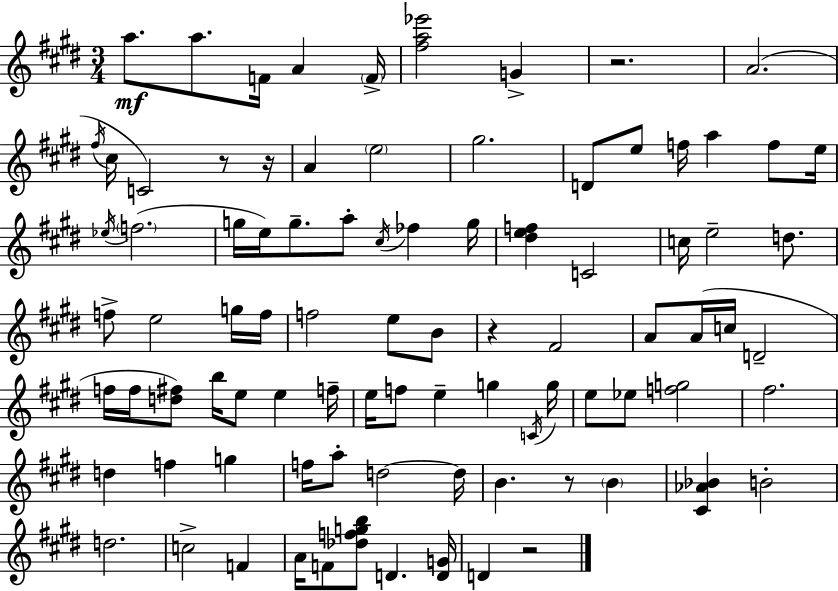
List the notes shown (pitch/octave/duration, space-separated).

A5/e. A5/e. F4/s A4/q F4/s [F#5,A5,Eb6]/h G4/q R/h. A4/h. {F#5/s} C#5/s C4/h R/e R/s A4/q E5/h G#5/h. D4/e E5/e F5/s A5/q F5/e E5/s {Eb5/s} F5/h. G5/s E5/s G5/e. A5/e {C#5/s} Fb5/q G5/s [D#5,E5,F5]/q C4/h C5/s E5/h D5/e. F5/e E5/h G5/s F5/s F5/h E5/e B4/e R/q F#4/h A4/e A4/s C5/s D4/h F5/s F5/s [D5,F#5]/e B5/s E5/e E5/q F5/s E5/s F5/e E5/q G5/q {C4/s} G5/s E5/e Eb5/e [F5,G5]/h F#5/h. D5/q F5/q G5/q F5/s A5/e D5/h D5/s B4/q. R/e B4/q [C#4,Ab4,Bb4]/q B4/h D5/h. C5/h F4/q A4/s F4/e [Db5,F5,G5,B5]/e D4/q. [D4,G4]/s D4/q R/h